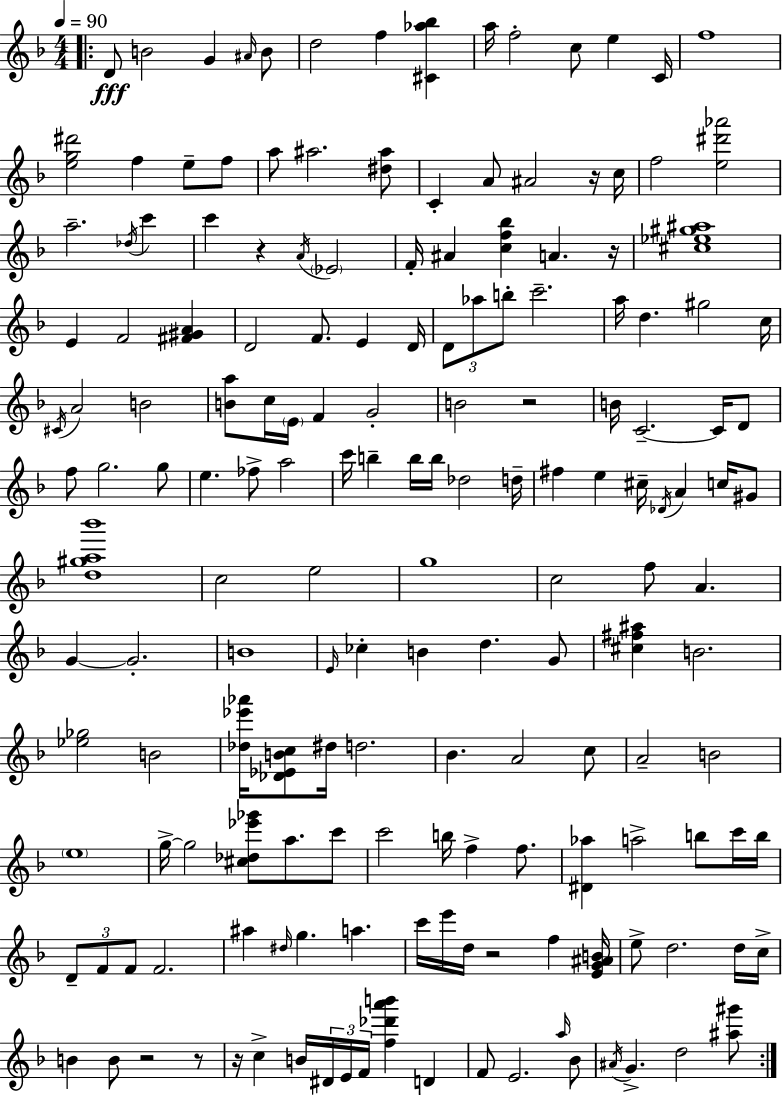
{
  \clef treble
  \numericTimeSignature
  \time 4/4
  \key d \minor
  \tempo 4 = 90
  \repeat volta 2 { \bar ".|:" d'8\fff b'2 g'4 \grace { ais'16 } b'8 | d''2 f''4 <cis' aes'' bes''>4 | a''16 f''2-. c''8 e''4 c'16 | f''1 | \break <e'' g'' dis'''>2 f''4 e''8-- f''8 | a''8 ais''2. <dis'' ais''>8 | c'4-. a'8 ais'2 r16 c''16 | f''2 <e'' dis''' aes'''>2 | \break a''2.-- \acciaccatura { des''16 } c'''4 | c'''4 r4 \acciaccatura { a'16 } \parenthesize ees'2 | f'16-. ais'4 <c'' f'' bes''>4 a'4. r16 | <cis'' ees'' gis'' ais''>1 | \break e'4 f'2 <fis' gis' a'>4 | d'2 f'8. e'4 d'16 | \tuplet 3/2 { d'8 aes''8 b''8-. } c'''2.-- | a''16 d''4. gis''2 c''16 | \break \acciaccatura { cis'16 } a'2 b'2 | <b' a''>8 c''16 \parenthesize e'16 f'4 g'2-. | b'2 r2 | b'16 c'2.--~ c'16 d'8 | \break f''8 g''2. g''8 | e''4. fes''8-> a''2 | c'''16 b''4-- b''16 b''16 des''2 d''16-- | fis''4 e''4 cis''16-- \acciaccatura { des'16 } a'4 c''16 gis'8 | \break <d'' gis'' a'' bes'''>1 | c''2 e''2 | g''1 | c''2 f''8 a'4. | \break g'4~ g'2.-. | b'1 | \grace { e'16 } ces''4-. b'4 d''4. g'8 | <cis'' fis'' ais''>4 b'2. | \break <ees'' ges''>2 b'2 | <des'' ees''' aes'''>16 <des' ees' b' c''>8 dis''16 d''2. | bes'4. a'2 c''8 | a'2-- b'2 | \break \parenthesize e''1 | g''16->~ g''2 <cis'' des'' ees''' ges'''>8 a''8. c'''8 | c'''2 b''16 f''4-> f''8. | <dis' aes''>4 a''2-> b''8 c'''16 b''16 | \break \tuplet 3/2 { d'8-- f'8 f'8 } f'2. | ais''4 \grace { dis''16 } g''4. a''4. | c'''16 e'''16 d''16 r2 f''4 <e' g' ais' b'>16 | e''8-> d''2. d''16 c''16-> | \break b'4 b'8 r2 r8 | r16 c''4-> b'16 \tuplet 3/2 { dis'16 e'16 f'16 } <f'' des''' a''' b'''>4 d'4 | f'8 e'2. \grace { a''16 } bes'8 | \acciaccatura { ais'16 } g'4.-> d''2 <ais'' gis'''>8 | \break }
}